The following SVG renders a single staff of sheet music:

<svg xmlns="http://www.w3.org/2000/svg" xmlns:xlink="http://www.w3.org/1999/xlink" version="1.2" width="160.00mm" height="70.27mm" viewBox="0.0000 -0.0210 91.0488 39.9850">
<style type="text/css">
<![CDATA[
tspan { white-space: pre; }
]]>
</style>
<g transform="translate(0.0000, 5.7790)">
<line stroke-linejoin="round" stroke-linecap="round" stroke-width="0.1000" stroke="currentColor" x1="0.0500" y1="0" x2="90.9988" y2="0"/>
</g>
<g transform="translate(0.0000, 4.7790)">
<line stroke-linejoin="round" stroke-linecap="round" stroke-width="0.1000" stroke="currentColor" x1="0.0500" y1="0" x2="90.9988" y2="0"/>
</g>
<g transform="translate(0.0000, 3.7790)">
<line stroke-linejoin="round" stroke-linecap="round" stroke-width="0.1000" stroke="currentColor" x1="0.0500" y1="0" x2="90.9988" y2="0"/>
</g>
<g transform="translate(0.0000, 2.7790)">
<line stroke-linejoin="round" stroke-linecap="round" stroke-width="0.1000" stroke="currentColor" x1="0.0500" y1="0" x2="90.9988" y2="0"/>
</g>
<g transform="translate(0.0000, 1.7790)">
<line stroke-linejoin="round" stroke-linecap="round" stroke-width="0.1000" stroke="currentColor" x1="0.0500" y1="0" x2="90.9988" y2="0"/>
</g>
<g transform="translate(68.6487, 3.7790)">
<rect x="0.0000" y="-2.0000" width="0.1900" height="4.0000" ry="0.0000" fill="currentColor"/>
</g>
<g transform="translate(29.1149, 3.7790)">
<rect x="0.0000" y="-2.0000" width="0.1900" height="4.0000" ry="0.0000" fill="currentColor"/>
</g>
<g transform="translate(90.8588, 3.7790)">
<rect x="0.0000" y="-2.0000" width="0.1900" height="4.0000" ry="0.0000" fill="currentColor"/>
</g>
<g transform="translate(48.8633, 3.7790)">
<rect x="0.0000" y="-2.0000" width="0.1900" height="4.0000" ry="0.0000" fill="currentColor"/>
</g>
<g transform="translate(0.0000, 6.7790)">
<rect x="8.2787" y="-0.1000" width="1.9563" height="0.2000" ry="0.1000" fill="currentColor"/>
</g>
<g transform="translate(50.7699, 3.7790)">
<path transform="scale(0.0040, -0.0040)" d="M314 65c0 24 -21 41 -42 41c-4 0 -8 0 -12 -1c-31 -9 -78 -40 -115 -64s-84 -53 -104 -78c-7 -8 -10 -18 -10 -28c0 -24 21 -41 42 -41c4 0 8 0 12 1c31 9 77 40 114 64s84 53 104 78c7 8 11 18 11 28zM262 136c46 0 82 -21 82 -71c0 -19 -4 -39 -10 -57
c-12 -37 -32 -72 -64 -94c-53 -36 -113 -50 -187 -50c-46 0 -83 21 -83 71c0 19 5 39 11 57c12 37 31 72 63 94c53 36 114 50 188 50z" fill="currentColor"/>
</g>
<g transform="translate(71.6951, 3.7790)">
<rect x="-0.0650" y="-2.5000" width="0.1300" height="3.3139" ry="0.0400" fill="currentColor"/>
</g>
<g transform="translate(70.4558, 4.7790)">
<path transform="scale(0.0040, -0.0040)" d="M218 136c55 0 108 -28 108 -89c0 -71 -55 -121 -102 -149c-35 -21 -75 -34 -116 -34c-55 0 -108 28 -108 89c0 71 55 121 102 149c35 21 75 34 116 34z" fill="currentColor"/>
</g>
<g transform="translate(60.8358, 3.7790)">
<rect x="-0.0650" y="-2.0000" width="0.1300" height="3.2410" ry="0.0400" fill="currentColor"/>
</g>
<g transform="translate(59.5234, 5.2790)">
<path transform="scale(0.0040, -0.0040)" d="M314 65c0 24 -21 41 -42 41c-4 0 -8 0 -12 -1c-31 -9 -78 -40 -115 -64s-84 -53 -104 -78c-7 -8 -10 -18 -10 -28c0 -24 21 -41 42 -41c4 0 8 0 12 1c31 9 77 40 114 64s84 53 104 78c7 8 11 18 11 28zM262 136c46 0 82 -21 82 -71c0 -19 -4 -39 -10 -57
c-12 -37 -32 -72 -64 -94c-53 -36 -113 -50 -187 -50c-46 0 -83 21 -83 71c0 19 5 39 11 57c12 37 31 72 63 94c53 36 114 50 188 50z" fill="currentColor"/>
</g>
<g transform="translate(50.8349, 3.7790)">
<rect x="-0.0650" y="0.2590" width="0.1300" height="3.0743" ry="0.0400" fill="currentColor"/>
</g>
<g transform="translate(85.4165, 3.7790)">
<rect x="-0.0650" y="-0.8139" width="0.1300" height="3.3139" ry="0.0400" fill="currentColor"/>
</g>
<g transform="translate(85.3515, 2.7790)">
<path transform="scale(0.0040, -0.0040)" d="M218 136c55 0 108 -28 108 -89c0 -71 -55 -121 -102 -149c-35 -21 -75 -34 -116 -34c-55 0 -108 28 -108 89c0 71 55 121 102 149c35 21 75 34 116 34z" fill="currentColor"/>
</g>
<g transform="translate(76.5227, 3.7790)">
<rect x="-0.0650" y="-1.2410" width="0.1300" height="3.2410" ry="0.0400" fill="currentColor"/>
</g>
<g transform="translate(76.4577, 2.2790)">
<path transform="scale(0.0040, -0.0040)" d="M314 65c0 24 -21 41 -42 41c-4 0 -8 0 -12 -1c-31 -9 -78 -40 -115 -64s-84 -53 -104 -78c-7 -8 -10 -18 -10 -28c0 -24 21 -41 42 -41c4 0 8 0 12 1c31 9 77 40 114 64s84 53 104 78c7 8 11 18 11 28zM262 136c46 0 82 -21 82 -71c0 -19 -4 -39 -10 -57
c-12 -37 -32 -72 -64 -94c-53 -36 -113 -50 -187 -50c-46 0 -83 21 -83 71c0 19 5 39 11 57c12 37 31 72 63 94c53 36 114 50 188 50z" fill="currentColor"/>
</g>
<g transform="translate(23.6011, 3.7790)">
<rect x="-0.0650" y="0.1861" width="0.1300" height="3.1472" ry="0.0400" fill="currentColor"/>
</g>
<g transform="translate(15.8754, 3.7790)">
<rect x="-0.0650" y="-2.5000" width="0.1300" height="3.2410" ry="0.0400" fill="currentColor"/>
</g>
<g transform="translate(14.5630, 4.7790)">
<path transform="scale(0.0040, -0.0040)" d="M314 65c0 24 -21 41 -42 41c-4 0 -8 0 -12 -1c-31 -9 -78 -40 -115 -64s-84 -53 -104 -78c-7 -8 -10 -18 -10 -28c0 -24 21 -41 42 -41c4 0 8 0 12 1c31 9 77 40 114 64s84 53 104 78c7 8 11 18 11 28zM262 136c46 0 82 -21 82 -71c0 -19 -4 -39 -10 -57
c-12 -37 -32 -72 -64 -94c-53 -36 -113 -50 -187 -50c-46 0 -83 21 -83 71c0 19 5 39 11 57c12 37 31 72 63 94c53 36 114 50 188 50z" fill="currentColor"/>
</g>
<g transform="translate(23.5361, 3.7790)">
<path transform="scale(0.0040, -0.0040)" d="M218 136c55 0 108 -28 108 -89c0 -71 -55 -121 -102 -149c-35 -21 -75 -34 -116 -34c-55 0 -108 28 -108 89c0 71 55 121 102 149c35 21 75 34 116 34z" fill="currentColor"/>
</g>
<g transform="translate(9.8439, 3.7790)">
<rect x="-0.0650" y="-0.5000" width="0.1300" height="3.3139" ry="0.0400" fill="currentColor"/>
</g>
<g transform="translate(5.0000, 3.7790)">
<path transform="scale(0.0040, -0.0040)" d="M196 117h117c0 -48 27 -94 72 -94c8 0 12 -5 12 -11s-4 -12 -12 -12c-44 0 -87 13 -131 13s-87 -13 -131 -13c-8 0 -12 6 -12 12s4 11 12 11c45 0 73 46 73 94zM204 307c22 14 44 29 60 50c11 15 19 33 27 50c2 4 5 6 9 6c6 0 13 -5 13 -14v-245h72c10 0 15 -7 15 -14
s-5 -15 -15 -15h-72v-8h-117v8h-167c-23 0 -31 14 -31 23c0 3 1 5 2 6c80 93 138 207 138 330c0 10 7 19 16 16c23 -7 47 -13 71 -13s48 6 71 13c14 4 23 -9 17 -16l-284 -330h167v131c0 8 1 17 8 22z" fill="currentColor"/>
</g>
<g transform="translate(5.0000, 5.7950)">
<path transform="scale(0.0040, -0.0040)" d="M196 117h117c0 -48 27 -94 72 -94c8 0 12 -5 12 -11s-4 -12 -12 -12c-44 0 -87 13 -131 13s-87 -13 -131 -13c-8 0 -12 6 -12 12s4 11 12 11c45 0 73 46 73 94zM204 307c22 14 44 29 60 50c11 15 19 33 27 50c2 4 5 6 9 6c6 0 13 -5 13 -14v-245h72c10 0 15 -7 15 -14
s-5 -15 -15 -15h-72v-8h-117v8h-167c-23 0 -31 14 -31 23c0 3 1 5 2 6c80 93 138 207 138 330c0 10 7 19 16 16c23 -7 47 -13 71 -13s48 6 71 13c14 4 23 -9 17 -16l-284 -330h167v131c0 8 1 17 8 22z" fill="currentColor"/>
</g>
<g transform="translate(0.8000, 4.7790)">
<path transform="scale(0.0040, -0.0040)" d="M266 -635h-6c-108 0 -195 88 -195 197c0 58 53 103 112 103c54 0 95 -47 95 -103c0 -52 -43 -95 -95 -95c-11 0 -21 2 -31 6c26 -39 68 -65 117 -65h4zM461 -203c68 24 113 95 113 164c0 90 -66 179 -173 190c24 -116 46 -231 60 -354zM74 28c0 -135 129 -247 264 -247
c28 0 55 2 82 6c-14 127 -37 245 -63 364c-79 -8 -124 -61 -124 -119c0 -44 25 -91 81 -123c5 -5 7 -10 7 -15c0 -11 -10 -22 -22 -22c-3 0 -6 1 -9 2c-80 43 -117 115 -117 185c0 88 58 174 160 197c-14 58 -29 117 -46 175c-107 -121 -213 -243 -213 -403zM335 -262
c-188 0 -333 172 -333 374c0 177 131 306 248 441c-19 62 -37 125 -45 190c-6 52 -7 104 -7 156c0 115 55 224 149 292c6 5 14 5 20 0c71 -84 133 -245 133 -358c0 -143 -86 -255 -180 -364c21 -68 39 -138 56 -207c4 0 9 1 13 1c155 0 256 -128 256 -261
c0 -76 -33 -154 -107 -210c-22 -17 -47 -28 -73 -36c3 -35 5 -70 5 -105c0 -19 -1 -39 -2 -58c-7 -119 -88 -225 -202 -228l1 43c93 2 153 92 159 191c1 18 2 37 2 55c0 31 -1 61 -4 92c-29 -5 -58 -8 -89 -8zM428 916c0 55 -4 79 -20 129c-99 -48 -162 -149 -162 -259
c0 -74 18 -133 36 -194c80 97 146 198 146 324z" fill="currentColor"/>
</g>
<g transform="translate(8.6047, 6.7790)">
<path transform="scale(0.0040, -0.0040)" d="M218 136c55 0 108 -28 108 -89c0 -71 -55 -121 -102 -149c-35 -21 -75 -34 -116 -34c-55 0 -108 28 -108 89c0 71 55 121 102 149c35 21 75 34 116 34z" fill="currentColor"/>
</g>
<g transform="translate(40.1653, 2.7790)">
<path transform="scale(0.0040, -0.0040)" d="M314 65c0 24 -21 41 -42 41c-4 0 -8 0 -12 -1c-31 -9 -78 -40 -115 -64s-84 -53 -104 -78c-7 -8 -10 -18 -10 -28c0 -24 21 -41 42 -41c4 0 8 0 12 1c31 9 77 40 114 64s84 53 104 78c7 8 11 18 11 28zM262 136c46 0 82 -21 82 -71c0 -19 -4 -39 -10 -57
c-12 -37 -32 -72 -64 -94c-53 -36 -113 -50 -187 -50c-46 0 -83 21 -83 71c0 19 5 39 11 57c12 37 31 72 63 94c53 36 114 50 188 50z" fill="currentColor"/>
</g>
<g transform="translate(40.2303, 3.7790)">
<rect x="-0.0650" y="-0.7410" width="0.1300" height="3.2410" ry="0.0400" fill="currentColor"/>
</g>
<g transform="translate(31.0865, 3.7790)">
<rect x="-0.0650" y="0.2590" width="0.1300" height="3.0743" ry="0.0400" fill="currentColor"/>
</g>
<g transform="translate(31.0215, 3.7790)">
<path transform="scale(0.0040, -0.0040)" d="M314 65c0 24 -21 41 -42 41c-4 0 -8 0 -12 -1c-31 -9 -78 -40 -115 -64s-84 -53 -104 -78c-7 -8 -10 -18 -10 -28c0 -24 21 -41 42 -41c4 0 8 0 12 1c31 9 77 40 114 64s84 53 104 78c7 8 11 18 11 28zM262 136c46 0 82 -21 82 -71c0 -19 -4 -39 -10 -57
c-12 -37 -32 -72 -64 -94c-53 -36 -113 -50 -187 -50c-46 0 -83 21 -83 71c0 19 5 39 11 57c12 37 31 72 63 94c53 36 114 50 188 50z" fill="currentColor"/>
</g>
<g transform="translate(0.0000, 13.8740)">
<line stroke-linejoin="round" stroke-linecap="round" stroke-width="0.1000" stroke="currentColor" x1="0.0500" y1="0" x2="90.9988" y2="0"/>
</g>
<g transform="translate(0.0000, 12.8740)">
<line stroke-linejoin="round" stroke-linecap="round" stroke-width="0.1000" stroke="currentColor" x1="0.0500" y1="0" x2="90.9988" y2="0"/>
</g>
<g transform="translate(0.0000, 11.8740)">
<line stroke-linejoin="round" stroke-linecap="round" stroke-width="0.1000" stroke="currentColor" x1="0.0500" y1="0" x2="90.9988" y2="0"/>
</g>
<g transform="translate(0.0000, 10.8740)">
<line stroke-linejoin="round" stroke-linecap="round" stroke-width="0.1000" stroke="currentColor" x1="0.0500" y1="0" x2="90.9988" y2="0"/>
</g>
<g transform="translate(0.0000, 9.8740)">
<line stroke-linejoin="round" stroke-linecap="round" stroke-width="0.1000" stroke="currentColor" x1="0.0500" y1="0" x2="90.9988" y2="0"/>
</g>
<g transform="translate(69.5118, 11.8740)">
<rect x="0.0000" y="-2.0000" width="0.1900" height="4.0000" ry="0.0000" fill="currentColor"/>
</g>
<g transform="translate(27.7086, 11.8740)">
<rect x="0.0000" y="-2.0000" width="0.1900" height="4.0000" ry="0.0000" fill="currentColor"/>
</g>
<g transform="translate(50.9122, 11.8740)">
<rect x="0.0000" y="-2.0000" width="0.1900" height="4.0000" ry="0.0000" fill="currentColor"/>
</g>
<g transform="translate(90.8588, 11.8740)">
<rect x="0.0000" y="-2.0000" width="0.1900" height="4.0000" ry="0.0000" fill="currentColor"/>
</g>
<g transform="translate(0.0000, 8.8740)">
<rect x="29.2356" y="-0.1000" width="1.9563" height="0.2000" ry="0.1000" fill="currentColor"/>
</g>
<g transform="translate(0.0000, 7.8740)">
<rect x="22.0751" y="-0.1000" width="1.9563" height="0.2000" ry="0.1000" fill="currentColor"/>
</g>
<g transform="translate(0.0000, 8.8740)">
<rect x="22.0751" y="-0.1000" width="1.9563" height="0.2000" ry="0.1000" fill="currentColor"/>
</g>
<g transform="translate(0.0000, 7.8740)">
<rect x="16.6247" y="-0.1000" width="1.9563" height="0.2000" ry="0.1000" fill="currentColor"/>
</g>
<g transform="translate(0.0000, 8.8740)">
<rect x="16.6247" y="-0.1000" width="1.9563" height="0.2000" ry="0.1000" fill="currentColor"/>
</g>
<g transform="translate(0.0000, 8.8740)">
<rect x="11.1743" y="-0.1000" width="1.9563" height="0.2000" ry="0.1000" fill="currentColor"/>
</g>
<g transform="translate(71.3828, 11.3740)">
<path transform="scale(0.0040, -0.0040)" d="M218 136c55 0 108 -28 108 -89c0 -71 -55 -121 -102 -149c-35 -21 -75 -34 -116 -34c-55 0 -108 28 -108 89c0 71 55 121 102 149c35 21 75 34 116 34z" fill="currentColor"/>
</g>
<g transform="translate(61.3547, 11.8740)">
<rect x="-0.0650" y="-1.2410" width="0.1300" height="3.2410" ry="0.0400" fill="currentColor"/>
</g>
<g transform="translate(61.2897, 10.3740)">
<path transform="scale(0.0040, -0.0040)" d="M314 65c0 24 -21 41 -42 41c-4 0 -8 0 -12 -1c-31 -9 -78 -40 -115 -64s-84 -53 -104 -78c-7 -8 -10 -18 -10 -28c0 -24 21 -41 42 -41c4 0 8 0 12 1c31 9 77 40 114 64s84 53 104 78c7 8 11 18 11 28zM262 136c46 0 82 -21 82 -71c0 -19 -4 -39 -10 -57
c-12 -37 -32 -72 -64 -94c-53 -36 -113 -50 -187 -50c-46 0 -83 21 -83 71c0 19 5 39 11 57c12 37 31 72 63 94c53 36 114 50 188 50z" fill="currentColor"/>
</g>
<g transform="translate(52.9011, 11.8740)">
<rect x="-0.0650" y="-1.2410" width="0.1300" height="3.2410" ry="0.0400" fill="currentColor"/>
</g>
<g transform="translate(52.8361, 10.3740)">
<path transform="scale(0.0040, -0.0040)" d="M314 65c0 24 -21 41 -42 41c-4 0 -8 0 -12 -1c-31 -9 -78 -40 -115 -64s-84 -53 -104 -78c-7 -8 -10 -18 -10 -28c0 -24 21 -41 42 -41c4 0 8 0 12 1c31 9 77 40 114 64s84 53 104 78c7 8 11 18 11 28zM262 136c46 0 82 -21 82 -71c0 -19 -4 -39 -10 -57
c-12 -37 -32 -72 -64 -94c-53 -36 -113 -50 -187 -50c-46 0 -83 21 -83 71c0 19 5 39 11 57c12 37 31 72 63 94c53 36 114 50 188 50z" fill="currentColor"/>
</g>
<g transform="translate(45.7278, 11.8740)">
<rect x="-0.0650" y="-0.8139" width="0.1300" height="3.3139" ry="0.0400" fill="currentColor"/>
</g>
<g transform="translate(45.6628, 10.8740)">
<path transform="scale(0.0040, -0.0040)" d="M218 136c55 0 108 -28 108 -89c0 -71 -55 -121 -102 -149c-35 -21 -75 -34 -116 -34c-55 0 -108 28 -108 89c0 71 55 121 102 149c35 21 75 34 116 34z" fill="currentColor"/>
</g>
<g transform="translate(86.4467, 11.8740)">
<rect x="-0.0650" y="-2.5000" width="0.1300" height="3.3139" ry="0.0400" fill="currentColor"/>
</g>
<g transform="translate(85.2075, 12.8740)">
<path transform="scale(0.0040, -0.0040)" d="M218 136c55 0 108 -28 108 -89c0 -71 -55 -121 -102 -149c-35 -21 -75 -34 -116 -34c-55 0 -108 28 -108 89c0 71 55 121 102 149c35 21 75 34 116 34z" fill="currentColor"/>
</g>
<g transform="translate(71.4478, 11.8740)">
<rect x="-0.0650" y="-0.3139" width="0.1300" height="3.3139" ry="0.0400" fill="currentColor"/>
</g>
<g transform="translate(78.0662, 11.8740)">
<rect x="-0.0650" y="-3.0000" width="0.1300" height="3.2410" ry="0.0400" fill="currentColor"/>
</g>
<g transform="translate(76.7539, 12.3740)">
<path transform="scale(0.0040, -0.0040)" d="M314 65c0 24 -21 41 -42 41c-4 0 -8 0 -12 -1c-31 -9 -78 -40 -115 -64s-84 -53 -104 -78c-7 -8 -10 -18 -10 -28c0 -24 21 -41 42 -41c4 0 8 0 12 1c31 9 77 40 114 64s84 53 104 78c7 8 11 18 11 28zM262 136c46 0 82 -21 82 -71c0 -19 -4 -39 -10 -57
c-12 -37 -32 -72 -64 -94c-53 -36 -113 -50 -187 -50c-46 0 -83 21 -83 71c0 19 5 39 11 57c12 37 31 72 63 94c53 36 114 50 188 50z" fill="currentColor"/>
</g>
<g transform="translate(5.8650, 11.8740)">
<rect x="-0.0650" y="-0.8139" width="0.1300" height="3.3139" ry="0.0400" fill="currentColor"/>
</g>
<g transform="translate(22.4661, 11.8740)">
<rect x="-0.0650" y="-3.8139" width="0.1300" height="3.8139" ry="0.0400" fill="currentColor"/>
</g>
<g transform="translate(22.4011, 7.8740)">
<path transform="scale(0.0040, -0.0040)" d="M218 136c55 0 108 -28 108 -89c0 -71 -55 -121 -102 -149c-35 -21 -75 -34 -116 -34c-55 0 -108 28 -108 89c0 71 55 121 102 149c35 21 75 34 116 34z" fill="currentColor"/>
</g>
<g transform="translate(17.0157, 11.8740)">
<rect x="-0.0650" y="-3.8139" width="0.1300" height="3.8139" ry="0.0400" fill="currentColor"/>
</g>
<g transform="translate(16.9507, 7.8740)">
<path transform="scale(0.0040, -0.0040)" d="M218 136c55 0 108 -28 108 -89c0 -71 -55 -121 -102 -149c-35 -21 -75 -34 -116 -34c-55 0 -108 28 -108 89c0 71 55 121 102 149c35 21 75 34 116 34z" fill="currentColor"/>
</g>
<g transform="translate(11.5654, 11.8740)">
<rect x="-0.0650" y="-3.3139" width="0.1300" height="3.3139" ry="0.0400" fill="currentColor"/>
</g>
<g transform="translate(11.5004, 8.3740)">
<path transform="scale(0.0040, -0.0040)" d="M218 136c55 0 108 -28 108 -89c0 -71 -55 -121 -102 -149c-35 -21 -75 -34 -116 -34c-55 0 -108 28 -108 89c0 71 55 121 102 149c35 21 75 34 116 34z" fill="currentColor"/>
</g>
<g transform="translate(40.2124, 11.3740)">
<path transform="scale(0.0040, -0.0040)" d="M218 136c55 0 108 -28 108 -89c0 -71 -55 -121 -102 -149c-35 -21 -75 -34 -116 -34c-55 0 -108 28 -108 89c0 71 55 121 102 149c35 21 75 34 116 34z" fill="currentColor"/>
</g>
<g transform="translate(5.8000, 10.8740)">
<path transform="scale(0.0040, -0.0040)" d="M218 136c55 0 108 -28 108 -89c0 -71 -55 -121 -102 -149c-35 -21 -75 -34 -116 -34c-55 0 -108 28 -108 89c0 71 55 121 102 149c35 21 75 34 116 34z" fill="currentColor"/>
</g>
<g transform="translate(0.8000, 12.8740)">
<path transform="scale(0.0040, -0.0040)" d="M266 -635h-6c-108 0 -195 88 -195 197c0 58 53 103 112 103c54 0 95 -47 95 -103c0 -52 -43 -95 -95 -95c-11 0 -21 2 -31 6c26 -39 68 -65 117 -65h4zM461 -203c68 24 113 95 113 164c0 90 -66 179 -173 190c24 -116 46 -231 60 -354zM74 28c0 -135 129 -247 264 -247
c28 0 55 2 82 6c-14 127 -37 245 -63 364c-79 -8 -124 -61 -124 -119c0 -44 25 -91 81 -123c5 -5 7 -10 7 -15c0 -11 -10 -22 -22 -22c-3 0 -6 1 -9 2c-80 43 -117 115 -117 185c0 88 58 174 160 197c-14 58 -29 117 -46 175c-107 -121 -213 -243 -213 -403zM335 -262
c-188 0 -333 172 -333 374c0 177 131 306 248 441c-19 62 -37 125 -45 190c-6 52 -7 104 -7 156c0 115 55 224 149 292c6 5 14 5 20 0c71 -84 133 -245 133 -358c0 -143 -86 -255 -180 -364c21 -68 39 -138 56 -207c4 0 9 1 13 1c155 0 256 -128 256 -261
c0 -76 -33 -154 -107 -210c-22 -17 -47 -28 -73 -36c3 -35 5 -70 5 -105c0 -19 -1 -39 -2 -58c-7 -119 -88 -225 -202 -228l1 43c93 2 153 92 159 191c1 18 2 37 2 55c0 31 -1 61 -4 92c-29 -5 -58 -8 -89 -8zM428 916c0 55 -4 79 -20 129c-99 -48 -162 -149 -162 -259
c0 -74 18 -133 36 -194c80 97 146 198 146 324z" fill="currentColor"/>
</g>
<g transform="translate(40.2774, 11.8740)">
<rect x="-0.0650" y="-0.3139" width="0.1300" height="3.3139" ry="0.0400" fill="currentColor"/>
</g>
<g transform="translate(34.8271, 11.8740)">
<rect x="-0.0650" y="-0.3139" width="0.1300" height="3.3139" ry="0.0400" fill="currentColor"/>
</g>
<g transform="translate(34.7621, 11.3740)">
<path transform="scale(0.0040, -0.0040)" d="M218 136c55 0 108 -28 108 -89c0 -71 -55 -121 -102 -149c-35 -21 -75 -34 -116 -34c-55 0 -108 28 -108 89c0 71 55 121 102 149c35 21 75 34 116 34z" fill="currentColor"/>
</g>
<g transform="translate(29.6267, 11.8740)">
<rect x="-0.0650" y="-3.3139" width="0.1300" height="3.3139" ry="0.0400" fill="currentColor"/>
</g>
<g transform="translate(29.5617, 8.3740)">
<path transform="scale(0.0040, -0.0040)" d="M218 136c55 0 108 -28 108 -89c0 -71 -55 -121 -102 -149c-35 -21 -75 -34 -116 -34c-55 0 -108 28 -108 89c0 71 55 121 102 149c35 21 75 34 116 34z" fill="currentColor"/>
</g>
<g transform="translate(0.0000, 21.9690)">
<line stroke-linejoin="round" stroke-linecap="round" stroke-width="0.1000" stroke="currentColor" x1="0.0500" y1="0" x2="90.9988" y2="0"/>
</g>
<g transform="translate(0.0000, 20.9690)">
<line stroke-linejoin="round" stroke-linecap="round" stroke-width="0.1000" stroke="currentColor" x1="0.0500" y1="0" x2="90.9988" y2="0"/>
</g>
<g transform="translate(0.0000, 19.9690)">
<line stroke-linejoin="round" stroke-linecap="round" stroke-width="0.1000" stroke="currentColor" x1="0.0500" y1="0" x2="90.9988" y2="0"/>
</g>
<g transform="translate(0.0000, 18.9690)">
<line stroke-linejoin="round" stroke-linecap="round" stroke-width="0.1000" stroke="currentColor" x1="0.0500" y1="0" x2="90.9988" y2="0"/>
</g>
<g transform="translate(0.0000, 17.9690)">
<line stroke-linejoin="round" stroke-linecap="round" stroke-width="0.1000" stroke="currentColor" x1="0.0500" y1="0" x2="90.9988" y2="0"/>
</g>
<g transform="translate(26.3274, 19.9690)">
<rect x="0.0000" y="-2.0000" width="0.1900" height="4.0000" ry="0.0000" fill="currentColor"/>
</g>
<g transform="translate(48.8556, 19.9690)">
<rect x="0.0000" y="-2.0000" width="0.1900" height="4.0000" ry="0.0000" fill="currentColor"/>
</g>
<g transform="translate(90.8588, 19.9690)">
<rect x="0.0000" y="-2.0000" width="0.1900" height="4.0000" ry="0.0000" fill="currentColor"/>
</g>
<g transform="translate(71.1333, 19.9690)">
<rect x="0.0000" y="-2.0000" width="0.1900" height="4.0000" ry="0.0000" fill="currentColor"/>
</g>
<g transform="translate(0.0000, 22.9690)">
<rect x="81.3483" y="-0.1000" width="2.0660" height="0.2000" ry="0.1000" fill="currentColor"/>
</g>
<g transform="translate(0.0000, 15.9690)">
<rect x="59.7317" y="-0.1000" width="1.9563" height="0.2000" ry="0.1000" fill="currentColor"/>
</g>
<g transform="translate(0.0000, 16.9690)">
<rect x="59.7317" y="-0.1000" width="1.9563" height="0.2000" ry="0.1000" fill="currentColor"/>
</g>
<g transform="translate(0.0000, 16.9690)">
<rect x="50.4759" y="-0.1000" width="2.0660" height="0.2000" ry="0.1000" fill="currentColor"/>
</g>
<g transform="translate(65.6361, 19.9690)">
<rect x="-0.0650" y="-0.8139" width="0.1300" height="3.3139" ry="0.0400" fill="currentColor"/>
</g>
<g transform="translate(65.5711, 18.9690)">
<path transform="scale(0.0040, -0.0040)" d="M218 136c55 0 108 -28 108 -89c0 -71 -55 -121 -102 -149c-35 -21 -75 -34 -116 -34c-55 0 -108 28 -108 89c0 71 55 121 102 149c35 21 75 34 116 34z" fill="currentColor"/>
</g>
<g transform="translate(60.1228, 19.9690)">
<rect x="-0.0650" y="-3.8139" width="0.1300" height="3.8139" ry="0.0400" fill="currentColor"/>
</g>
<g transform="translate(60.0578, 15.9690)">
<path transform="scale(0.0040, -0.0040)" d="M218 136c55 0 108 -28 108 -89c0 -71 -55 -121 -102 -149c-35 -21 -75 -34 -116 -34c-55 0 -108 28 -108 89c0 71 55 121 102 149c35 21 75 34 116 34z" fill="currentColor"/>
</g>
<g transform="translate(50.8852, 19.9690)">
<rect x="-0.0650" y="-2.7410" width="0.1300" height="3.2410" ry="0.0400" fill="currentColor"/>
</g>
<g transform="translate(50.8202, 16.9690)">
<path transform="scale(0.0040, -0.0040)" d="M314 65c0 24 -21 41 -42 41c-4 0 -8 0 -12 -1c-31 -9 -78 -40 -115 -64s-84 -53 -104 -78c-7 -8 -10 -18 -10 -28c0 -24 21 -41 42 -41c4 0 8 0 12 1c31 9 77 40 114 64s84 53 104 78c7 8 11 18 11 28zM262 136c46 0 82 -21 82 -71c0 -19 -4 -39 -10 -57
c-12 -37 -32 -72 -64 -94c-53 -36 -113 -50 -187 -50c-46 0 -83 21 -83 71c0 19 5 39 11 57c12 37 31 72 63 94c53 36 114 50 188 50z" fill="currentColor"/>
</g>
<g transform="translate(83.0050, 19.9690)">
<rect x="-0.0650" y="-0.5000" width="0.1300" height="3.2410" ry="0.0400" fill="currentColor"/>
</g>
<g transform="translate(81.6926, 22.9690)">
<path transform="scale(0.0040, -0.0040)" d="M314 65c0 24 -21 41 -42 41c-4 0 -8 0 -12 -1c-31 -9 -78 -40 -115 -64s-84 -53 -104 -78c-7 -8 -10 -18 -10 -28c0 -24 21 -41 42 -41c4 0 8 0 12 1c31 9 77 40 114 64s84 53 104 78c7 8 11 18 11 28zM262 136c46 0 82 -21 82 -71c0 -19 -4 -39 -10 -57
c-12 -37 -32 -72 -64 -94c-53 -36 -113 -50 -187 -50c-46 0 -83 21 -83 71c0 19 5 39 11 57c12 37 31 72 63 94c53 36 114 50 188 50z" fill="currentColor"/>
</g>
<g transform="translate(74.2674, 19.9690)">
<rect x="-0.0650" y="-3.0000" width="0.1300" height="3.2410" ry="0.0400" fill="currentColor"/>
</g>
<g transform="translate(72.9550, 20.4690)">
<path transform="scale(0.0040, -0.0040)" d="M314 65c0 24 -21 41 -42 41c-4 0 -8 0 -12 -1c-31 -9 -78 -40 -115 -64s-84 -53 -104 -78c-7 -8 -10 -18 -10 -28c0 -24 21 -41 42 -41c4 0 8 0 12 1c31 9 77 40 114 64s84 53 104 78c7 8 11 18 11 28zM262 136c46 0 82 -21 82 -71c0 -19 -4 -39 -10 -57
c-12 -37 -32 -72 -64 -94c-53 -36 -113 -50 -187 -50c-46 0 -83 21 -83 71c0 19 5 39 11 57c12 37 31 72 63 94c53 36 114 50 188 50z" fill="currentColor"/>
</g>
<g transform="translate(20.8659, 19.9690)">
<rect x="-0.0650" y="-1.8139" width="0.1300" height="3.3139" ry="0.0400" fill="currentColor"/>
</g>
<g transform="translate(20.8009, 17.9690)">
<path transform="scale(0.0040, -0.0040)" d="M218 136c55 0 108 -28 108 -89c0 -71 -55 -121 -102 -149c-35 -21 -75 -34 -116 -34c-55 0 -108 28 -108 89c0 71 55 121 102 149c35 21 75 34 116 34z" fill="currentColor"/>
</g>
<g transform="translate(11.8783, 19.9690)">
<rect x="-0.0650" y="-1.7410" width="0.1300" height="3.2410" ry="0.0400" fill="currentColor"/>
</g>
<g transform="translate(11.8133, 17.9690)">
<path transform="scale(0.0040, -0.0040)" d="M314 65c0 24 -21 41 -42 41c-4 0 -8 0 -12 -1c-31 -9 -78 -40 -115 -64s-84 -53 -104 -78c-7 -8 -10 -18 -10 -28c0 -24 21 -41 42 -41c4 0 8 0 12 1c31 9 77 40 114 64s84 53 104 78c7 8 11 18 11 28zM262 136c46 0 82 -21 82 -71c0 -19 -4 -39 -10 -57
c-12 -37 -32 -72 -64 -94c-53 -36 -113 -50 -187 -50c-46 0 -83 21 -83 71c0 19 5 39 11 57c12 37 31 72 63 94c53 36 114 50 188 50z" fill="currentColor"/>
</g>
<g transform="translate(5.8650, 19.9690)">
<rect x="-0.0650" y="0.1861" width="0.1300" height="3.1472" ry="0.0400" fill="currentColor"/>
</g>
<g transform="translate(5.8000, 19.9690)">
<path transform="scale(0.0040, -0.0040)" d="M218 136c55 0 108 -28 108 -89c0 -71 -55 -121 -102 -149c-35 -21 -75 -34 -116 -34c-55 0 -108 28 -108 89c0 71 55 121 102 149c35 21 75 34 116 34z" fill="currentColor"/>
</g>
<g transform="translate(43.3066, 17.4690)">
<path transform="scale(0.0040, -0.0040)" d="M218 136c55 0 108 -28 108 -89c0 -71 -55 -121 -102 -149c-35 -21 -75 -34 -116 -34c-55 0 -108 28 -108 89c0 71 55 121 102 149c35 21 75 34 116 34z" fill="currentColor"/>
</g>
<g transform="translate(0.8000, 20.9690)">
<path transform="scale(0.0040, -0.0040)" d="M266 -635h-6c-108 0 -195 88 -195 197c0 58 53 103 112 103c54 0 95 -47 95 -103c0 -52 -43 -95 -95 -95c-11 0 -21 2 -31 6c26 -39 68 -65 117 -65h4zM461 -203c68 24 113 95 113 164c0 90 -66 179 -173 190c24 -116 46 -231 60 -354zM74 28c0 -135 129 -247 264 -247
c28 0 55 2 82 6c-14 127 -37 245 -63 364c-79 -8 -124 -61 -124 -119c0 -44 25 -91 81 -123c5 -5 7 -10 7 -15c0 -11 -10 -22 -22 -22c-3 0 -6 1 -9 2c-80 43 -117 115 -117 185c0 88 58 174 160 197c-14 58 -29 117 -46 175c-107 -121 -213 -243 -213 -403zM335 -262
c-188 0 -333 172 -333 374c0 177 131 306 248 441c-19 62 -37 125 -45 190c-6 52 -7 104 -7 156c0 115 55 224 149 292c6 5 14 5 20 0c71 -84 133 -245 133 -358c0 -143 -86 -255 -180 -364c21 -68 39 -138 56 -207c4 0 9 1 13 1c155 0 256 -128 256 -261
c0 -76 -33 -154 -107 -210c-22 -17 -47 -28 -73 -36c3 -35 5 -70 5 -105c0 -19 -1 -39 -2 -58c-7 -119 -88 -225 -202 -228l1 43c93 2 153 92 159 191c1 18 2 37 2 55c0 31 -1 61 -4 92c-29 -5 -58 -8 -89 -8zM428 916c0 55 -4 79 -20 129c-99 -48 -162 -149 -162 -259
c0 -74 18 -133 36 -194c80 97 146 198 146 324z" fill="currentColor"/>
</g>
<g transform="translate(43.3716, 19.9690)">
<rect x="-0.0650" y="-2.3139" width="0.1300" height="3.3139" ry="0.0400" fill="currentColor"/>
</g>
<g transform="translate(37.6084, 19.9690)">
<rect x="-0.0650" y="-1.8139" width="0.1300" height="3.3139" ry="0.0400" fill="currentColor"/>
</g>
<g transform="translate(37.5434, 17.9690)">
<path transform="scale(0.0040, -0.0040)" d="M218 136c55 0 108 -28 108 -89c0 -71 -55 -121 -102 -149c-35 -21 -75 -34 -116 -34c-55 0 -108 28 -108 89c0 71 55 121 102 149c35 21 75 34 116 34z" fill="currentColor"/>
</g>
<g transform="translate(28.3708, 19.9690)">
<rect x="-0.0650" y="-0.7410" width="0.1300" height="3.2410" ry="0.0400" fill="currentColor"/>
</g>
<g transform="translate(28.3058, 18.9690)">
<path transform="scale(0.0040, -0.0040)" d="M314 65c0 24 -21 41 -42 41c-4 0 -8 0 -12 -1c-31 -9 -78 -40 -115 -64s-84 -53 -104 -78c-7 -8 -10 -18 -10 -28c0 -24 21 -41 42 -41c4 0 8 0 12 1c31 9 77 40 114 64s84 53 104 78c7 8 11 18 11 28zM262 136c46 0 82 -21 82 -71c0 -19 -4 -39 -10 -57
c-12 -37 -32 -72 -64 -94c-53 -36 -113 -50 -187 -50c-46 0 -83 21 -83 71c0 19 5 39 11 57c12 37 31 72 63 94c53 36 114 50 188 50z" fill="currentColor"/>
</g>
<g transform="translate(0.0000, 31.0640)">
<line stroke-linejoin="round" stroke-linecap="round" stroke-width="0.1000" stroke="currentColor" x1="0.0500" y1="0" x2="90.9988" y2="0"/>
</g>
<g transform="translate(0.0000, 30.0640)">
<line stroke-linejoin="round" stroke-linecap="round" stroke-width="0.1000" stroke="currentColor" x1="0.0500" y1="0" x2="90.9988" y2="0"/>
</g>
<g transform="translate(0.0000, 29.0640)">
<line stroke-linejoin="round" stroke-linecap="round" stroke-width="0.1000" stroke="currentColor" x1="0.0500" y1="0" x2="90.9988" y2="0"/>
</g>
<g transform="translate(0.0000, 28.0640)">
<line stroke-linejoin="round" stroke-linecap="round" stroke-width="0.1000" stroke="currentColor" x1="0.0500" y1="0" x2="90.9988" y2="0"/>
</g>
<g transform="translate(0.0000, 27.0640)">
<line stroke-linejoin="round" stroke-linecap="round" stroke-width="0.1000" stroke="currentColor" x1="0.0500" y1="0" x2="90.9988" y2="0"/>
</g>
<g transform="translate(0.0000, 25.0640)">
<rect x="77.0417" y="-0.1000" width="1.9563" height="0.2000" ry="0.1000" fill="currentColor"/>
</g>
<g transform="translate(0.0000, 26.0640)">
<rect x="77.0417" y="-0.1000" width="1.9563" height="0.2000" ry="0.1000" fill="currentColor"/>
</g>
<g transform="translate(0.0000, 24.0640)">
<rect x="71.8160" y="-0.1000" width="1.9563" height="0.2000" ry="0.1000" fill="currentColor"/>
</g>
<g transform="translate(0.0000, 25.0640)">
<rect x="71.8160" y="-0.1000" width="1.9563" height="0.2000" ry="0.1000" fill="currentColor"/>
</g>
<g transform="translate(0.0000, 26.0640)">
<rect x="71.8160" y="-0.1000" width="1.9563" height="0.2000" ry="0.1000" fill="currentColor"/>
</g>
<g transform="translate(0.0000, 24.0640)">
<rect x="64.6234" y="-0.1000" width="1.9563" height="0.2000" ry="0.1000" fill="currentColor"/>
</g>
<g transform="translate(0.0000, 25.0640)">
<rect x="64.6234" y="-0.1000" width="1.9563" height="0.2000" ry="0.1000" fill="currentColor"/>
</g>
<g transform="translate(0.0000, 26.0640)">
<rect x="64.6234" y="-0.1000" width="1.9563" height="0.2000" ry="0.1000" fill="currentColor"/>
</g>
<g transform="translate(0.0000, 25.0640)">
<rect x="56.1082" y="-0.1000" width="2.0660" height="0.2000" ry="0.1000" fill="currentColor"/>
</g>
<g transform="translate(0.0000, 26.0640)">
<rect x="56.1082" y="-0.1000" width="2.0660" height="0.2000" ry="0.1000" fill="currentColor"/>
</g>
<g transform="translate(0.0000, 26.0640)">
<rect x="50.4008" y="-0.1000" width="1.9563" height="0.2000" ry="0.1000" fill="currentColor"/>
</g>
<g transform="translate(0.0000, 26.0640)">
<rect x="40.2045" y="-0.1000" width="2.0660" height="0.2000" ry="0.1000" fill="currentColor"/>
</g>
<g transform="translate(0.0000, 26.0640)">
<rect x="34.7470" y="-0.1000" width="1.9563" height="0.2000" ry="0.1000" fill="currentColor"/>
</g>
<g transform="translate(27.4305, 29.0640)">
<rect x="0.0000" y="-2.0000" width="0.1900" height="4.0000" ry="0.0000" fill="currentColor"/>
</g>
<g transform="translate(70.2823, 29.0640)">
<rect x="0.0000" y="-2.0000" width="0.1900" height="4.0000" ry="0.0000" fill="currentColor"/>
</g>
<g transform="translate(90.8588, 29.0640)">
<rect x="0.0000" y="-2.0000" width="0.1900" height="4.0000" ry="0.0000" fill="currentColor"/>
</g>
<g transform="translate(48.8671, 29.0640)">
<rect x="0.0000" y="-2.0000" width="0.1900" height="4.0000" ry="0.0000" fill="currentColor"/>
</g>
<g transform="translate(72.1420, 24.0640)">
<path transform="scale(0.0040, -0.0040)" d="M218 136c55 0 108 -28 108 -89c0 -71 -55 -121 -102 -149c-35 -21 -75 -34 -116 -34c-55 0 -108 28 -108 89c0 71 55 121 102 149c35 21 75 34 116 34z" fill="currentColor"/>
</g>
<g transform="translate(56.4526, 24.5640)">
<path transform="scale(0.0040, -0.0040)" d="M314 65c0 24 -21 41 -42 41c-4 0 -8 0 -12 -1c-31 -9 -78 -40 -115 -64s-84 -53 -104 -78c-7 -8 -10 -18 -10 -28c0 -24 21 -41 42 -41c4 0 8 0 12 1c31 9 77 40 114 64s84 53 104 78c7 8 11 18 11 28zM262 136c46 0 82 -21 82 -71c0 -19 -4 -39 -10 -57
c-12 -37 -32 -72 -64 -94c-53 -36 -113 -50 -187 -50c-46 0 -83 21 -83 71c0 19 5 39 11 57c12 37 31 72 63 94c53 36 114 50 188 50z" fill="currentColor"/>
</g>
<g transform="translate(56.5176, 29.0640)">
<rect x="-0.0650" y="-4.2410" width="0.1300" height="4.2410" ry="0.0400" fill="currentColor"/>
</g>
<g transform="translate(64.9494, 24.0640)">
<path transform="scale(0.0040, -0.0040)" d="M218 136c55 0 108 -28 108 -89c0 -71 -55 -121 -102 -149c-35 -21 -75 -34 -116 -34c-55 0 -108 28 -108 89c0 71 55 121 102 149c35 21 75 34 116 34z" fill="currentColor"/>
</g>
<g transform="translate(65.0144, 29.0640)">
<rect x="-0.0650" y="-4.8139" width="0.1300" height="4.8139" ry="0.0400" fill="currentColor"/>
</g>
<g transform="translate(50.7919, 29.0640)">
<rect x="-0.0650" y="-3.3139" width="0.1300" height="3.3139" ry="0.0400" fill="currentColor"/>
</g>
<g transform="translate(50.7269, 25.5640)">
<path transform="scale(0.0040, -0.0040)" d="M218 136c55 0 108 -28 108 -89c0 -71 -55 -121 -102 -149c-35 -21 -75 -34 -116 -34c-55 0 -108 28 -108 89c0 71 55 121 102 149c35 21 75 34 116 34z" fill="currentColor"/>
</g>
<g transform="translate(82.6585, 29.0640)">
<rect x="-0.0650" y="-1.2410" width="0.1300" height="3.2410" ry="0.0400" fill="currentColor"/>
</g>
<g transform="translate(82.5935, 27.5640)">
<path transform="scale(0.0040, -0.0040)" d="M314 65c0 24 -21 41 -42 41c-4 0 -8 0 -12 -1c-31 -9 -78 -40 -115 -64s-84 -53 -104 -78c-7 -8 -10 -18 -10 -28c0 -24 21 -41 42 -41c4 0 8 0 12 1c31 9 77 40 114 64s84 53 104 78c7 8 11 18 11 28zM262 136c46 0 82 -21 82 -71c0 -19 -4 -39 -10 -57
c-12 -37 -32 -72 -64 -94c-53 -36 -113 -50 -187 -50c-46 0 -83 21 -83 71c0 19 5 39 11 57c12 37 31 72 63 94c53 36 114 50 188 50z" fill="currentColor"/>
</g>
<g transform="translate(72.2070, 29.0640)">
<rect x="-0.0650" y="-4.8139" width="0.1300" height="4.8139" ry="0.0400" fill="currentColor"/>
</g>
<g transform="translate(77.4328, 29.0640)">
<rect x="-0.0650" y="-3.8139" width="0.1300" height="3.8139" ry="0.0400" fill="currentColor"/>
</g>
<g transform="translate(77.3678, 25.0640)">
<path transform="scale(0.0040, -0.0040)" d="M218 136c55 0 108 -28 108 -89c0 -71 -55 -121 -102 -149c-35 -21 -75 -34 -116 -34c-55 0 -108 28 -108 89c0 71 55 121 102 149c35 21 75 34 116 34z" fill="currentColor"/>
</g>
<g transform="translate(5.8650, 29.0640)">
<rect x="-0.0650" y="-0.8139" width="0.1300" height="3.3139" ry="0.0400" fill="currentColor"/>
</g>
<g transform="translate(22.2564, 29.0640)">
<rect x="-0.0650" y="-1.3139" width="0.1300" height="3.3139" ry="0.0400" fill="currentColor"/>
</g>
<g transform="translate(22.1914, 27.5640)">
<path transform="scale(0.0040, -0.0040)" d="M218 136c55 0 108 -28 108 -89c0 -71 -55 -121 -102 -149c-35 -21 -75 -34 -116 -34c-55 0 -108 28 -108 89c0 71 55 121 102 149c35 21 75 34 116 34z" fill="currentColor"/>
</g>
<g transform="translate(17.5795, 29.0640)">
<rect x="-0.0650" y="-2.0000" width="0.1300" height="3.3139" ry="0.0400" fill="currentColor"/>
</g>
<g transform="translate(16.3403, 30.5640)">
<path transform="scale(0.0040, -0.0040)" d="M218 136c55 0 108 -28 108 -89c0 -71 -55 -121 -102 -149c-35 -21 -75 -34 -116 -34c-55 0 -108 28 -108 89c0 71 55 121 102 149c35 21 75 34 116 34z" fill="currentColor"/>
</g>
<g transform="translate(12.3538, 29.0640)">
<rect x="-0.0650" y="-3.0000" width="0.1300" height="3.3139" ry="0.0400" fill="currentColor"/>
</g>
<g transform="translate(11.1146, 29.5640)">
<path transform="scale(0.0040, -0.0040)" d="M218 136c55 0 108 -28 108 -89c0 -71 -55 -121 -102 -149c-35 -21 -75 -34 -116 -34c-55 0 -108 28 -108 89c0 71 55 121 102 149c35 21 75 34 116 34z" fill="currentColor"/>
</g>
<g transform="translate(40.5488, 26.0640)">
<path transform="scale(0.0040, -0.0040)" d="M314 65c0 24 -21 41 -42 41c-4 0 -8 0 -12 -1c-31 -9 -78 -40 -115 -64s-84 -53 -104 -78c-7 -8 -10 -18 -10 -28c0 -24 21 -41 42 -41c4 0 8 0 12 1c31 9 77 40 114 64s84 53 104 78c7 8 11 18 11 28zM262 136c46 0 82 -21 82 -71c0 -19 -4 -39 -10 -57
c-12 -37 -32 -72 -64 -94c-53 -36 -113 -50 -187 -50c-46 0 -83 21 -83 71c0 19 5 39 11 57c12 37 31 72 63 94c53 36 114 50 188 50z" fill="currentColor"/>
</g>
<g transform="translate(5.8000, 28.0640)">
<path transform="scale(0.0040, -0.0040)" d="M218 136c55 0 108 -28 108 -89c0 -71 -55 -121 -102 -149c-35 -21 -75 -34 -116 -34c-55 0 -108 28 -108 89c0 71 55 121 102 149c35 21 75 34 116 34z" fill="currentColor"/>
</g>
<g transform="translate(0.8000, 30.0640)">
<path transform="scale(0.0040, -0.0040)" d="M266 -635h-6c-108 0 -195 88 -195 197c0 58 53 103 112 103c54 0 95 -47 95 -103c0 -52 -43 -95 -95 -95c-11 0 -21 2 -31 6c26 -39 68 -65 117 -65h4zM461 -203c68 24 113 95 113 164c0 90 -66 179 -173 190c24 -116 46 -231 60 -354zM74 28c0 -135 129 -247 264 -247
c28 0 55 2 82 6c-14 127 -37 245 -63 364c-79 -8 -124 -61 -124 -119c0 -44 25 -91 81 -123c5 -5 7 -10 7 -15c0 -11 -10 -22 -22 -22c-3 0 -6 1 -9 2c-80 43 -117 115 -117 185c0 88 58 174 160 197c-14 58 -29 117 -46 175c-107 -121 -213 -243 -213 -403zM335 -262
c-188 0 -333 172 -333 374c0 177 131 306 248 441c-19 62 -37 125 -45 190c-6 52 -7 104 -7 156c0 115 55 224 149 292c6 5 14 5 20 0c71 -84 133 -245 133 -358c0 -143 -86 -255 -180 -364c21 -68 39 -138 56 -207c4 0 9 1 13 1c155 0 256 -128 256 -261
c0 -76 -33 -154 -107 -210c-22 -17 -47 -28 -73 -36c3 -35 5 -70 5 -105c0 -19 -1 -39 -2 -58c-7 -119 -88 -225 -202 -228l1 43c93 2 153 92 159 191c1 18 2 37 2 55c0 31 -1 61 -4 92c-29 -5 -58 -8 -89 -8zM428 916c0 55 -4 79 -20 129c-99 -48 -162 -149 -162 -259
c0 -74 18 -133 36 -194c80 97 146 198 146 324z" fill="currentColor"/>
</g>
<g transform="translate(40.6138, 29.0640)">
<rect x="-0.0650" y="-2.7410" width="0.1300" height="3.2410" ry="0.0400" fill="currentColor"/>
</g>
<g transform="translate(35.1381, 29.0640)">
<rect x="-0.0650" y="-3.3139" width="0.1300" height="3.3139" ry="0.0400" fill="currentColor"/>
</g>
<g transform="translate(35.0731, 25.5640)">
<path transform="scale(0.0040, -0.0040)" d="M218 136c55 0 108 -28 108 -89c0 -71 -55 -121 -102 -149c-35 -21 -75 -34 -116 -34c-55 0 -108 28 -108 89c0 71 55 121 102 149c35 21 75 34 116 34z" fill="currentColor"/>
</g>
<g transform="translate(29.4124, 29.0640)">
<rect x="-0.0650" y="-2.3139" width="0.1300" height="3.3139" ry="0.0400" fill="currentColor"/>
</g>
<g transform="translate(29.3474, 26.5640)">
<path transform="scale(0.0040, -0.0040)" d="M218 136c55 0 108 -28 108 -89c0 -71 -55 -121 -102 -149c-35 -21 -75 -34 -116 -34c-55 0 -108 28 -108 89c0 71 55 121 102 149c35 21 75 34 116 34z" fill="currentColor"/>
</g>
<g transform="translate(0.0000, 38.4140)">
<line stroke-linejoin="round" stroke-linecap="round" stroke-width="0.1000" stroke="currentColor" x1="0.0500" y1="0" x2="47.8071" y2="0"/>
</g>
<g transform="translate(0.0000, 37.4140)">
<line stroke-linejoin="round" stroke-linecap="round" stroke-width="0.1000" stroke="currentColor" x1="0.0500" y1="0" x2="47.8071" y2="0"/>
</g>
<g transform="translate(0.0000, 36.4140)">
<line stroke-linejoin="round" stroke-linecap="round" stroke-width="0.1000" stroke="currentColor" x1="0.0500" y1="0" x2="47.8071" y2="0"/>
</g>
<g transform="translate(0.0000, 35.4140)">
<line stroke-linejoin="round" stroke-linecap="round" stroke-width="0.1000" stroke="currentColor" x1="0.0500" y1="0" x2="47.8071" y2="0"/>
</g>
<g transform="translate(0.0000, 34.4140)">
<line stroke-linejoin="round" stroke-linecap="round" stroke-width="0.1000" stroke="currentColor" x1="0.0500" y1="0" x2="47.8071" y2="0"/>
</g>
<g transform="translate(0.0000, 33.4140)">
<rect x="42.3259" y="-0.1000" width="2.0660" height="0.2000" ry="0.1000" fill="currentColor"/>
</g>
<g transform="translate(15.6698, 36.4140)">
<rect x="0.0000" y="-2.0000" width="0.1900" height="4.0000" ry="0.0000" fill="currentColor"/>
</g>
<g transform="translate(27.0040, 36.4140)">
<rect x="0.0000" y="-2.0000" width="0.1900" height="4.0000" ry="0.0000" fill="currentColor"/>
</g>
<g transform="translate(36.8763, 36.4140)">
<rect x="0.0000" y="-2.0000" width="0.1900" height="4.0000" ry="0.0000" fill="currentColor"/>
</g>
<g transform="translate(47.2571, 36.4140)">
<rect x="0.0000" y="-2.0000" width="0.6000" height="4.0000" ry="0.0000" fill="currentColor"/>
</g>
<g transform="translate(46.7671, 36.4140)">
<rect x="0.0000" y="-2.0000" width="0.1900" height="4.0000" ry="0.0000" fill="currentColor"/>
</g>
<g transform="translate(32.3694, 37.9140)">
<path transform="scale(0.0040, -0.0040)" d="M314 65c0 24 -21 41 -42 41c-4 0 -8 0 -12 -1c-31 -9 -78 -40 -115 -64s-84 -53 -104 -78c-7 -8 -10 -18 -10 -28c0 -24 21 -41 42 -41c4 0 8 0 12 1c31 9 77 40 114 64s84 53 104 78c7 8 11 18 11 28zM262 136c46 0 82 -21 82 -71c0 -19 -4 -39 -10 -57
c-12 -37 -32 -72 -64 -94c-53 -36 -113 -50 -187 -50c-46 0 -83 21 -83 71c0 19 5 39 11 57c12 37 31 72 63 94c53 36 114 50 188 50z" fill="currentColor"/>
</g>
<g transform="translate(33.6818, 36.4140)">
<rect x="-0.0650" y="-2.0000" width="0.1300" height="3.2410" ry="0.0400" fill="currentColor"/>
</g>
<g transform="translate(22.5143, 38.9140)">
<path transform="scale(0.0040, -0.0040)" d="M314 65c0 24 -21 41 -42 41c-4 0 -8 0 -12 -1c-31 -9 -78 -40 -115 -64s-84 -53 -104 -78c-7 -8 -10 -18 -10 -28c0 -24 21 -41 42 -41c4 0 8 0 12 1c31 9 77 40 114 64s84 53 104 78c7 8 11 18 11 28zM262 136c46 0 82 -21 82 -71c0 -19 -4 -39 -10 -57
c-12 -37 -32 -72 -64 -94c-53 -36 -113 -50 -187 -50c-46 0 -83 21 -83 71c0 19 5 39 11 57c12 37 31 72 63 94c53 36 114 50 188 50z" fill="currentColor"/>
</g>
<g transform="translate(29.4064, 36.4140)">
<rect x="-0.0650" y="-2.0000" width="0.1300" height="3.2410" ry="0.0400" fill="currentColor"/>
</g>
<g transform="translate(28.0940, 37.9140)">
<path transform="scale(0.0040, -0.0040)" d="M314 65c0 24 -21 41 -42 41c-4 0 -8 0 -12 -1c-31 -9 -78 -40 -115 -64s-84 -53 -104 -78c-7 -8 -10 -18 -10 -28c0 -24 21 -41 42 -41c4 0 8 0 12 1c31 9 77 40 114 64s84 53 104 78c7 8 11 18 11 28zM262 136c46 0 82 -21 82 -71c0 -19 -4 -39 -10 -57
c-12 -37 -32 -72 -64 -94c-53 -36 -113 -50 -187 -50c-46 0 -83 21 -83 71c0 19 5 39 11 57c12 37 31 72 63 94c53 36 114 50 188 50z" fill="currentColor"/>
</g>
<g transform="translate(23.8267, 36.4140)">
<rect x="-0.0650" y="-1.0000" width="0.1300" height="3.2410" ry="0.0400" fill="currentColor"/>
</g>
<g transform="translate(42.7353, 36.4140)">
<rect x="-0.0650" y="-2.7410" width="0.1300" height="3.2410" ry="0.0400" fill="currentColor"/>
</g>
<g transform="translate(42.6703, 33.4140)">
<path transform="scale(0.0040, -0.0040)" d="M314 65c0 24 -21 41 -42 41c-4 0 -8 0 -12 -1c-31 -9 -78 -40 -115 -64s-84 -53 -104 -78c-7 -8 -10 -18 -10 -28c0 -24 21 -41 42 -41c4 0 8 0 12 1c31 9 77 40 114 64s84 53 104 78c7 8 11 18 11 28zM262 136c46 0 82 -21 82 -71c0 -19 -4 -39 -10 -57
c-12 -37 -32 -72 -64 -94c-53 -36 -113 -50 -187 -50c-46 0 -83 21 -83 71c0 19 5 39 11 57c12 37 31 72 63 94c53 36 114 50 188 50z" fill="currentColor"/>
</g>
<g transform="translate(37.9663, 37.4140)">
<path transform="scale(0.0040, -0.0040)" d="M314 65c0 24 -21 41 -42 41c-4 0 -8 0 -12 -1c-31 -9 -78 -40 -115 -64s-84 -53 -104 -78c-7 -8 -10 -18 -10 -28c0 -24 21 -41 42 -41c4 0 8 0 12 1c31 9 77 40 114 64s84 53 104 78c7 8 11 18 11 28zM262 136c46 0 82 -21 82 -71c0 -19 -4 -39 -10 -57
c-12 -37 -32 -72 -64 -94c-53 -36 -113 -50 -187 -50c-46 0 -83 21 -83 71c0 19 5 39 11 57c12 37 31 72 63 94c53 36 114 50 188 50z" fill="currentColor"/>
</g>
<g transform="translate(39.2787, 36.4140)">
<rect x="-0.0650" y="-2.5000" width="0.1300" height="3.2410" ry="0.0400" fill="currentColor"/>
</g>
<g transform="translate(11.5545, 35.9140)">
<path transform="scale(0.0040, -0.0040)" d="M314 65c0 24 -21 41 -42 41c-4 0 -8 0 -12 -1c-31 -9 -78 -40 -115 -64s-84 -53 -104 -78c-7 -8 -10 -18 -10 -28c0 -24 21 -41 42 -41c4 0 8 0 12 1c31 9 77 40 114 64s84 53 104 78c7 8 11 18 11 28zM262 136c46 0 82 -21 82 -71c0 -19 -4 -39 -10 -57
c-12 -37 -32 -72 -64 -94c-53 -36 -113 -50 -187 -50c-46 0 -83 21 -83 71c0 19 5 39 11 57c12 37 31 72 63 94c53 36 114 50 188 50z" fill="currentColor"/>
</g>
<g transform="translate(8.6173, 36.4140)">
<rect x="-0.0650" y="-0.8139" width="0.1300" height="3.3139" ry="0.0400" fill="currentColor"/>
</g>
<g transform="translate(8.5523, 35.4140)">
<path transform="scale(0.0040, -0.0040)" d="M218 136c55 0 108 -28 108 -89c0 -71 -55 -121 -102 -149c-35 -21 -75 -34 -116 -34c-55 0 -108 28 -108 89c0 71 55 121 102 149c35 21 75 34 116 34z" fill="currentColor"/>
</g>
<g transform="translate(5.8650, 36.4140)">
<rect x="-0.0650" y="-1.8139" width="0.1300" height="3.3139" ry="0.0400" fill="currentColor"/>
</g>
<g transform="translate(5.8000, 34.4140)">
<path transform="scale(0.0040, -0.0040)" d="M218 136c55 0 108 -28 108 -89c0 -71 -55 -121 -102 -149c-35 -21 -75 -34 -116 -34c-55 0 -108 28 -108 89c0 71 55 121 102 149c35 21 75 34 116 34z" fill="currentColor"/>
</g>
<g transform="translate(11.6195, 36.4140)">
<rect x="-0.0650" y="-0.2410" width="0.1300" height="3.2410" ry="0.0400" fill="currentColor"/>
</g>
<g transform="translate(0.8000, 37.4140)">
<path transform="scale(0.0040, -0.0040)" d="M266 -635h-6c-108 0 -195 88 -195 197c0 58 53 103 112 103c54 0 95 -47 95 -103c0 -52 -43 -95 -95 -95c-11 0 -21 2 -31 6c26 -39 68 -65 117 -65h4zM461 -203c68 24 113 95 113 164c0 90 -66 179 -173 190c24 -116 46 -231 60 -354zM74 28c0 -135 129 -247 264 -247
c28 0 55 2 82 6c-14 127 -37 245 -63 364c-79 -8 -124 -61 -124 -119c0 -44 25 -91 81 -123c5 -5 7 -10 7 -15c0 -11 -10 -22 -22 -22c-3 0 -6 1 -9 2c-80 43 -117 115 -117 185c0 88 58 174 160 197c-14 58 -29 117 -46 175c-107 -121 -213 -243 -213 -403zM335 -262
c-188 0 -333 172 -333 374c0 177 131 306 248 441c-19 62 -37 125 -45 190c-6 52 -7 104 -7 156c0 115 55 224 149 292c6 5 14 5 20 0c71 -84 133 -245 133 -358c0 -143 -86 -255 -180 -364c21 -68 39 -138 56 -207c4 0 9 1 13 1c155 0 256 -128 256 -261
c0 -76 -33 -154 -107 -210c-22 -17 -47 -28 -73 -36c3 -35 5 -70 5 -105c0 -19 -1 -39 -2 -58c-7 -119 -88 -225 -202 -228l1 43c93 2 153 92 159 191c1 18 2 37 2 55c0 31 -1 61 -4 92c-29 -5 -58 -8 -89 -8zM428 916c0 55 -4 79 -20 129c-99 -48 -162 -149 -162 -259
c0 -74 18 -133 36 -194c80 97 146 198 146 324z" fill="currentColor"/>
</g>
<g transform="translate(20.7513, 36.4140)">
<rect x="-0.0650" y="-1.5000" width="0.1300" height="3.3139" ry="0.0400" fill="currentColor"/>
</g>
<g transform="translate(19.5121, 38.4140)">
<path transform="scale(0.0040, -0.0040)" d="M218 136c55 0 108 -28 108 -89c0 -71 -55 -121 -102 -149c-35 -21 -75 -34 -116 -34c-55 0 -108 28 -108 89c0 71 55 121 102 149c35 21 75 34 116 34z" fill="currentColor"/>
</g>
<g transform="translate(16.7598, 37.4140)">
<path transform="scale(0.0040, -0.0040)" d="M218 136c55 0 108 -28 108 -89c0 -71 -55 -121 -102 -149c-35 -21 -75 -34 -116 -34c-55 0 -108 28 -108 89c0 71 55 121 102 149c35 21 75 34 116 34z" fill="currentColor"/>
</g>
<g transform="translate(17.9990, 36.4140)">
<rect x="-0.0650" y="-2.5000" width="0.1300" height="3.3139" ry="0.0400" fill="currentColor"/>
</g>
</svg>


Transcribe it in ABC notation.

X:1
T:
M:4/4
L:1/8
K:C
C2 G4 B2 | B4 d4 | B4 F4 | G2 e4 d2 |
d2 b2 c'2 c'2 | b2 c2 c2 d2 | e4 e4 | c2 A4 G2 |
B2 f4 f2 | d4 f2 g2 | a4 c'2 d2 | A4 C4 |
d2 A2 F2 e2 | g2 b2 a4 | b2 d'4 e'2 | e'2 c'2 e4 |
f2 d2 c4 | G2 E2 D4 | F4 F4 | G4 a4 |]